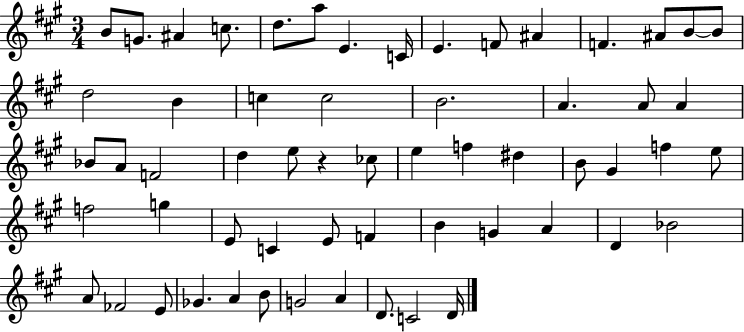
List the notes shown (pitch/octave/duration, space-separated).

B4/e G4/e. A#4/q C5/e. D5/e. A5/e E4/q. C4/s E4/q. F4/e A#4/q F4/q. A#4/e B4/e B4/e D5/h B4/q C5/q C5/h B4/h. A4/q. A4/e A4/q Bb4/e A4/e F4/h D5/q E5/e R/q Cb5/e E5/q F5/q D#5/q B4/e G#4/q F5/q E5/e F5/h G5/q E4/e C4/q E4/e F4/q B4/q G4/q A4/q D4/q Bb4/h A4/e Fb4/h E4/e Gb4/q. A4/q B4/e G4/h A4/q D4/e. C4/h D4/s